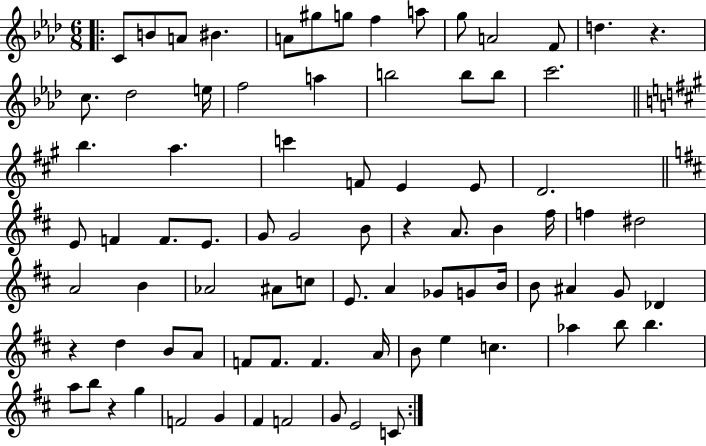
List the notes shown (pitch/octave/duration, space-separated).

C4/e B4/e A4/e B#4/q. A4/e G#5/e G5/e F5/q A5/e G5/e A4/h F4/e D5/q. R/q. C5/e. Db5/h E5/s F5/h A5/q B5/h B5/e B5/e C6/h. B5/q. A5/q. C6/q F4/e E4/q E4/e D4/h. E4/e F4/q F4/e. E4/e. G4/e G4/h B4/e R/q A4/e. B4/q F#5/s F5/q D#5/h A4/h B4/q Ab4/h A#4/e C5/e E4/e. A4/q Gb4/e G4/e B4/s B4/e A#4/q G4/e Db4/q R/q D5/q B4/e A4/e F4/e F4/e. F4/q. A4/s B4/e E5/q C5/q. Ab5/q B5/e B5/q. A5/e B5/e R/q G5/q F4/h G4/q F#4/q F4/h G4/e E4/h C4/e